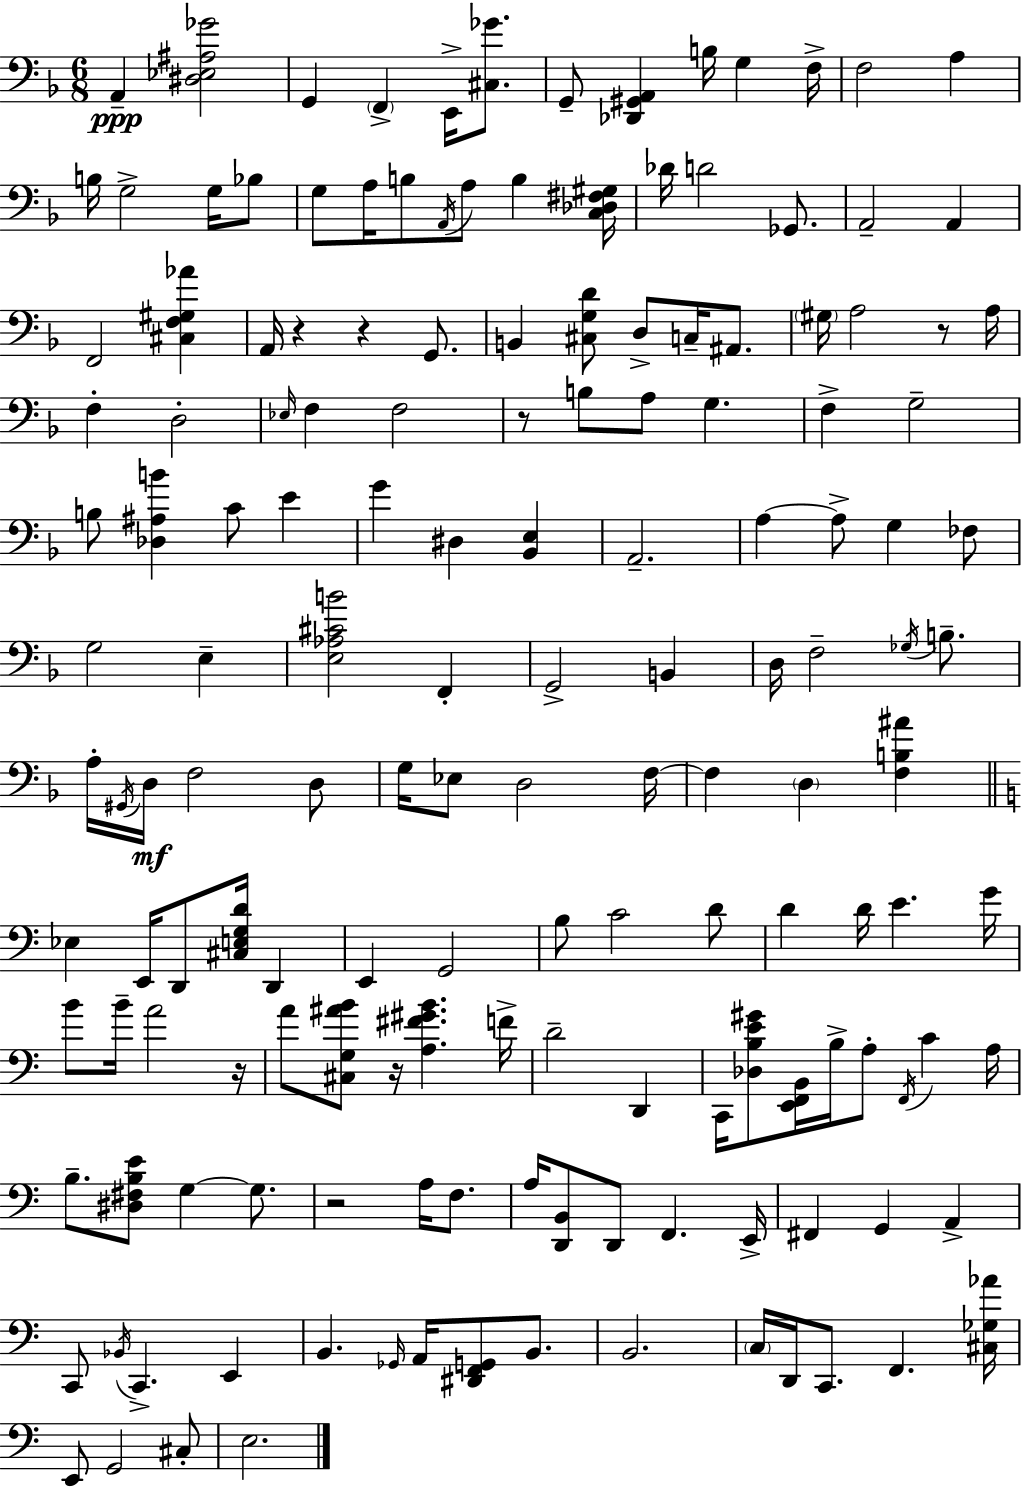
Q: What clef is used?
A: bass